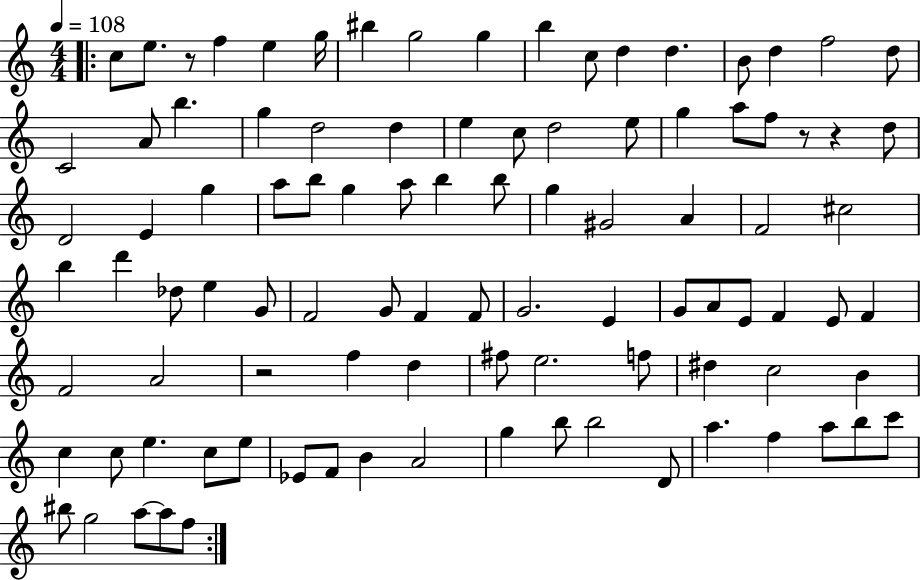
X:1
T:
M:4/4
L:1/8
Q:1/4=108
K:C
|: c e3/2 z f2 e2 g/2 | ^b2 g4 g2 | b2 c d2 d3 | B d2 f4 d |
C4 A b3 | g2 d4 d2 | e2 c d4 e | g2 a f z z2 d |
D4 E2 g2 | a b g2 a b2 b | g2 ^G4 A2 | F4 ^c4 |
b2 d'2 _d e2 G | F4 G F2 F | G6 E2 | G A E F2 E F2 |
F4 A4 | z4 f2 d2 | ^f e6 =f | ^d2 c4 B2 |
c2 c e3 c e | _E F B2 A4 | g2 b b4 D | a3 f2 a b c' |
^b g4 a- a f :|